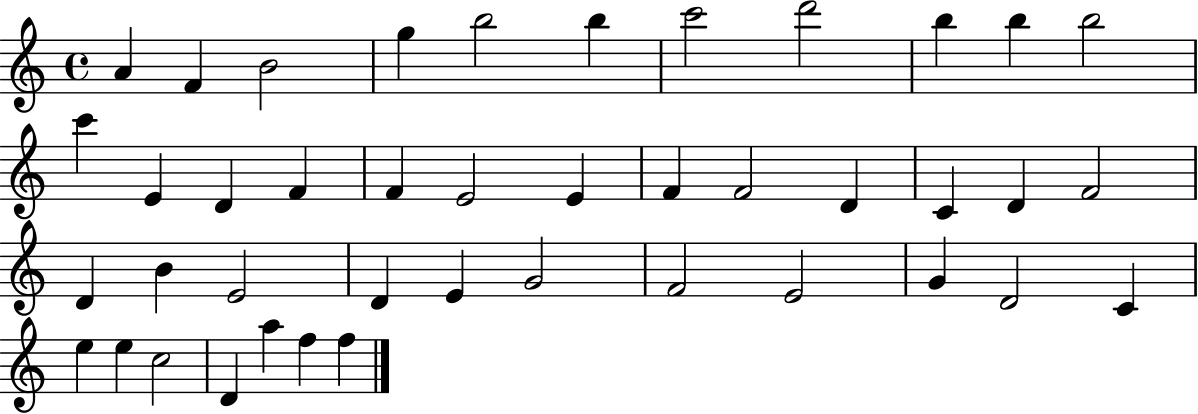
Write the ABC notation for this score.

X:1
T:
M:C
L:1/8
K:C
A2 F2 B4 | g2 b4 b2 | c'4 d'4 | b2 b2 b4 |
c'2 E2 D2 F2 | F2 E4 E2 | F2 F4 D2 | C2 D2 F4 |
D2 B2 E4 | D2 E2 G4 | F4 E4 | G2 D4 C2 |
e2 e2 c4 | D2 a2 f2 f2 |]